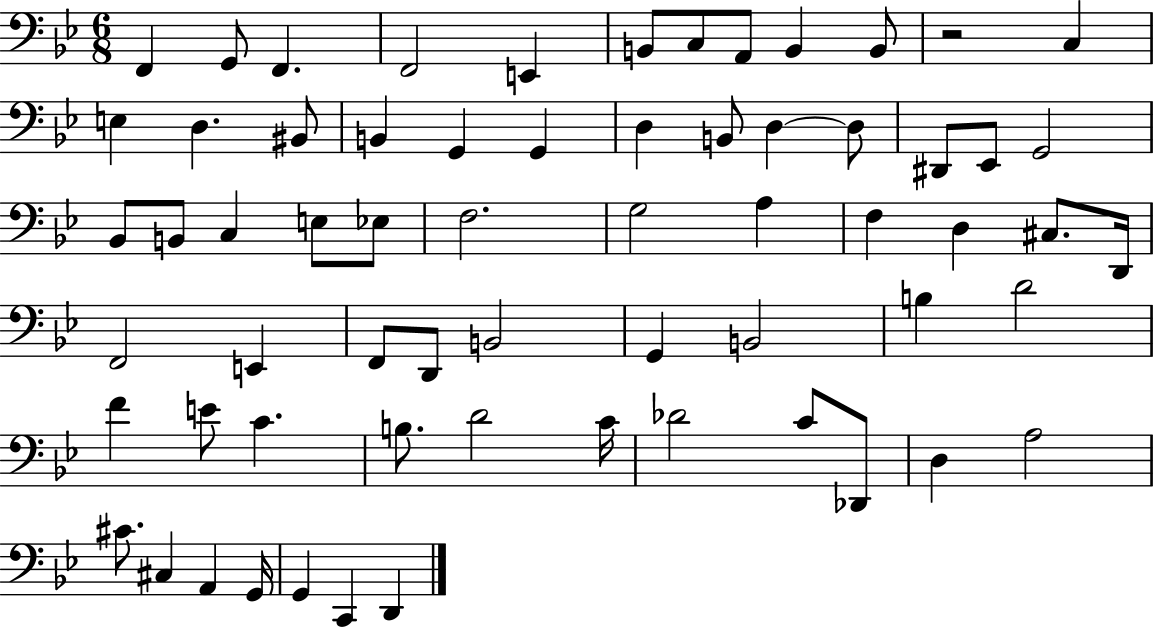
F2/q G2/e F2/q. F2/h E2/q B2/e C3/e A2/e B2/q B2/e R/h C3/q E3/q D3/q. B#2/e B2/q G2/q G2/q D3/q B2/e D3/q D3/e D#2/e Eb2/e G2/h Bb2/e B2/e C3/q E3/e Eb3/e F3/h. G3/h A3/q F3/q D3/q C#3/e. D2/s F2/h E2/q F2/e D2/e B2/h G2/q B2/h B3/q D4/h F4/q E4/e C4/q. B3/e. D4/h C4/s Db4/h C4/e Db2/e D3/q A3/h C#4/e. C#3/q A2/q G2/s G2/q C2/q D2/q